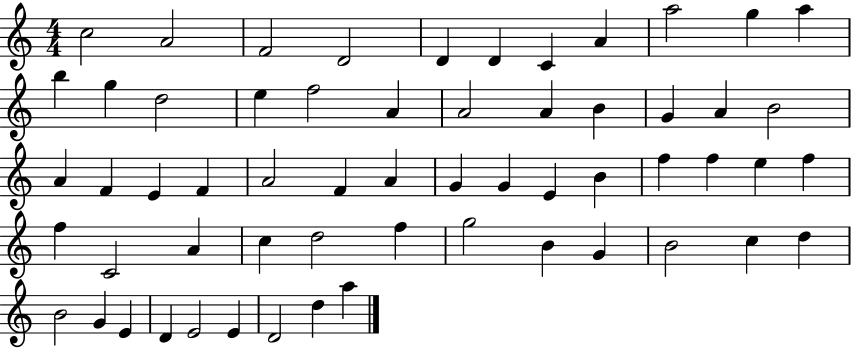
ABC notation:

X:1
T:
M:4/4
L:1/8
K:C
c4 A4 | F4 D4 | D2 D2 C2 A2 | a4 g2 a2 |
b2 g2 d4 | e2 f4 A2 | A4 A2 B2 | G2 A2 B4 |
A2 F2 E2 F2 | A4 F2 A2 | G2 G2 E2 B2 | f2 f2 e2 f2 |
f2 C4 A2 | c2 d4 f2 | g4 B2 G2 | B4 c2 d2 |
B4 G2 E2 | D2 E4 E2 | D4 d2 a2 |]